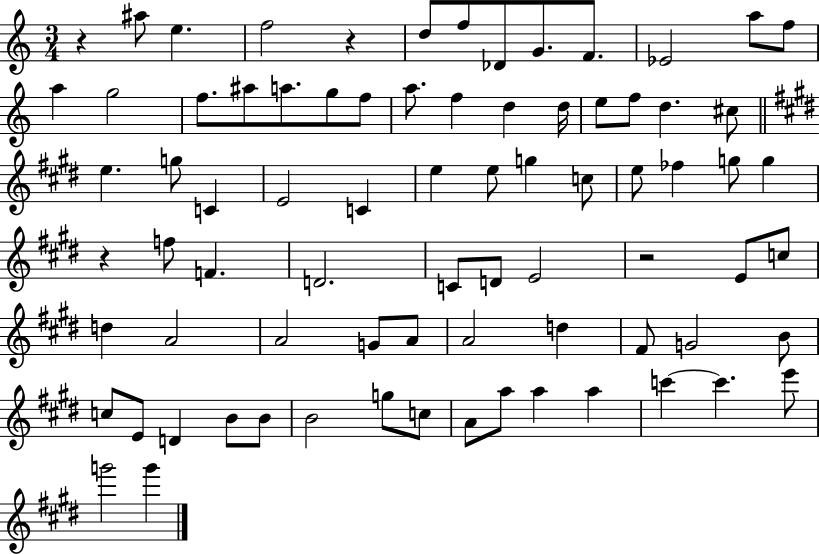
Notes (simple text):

R/q A#5/e E5/q. F5/h R/q D5/e F5/e Db4/e G4/e. F4/e. Eb4/h A5/e F5/e A5/q G5/h F5/e. A#5/e A5/e. G5/e F5/e A5/e. F5/q D5/q D5/s E5/e F5/e D5/q. C#5/e E5/q. G5/e C4/q E4/h C4/q E5/q E5/e G5/q C5/e E5/e Fb5/q G5/e G5/q R/q F5/e F4/q. D4/h. C4/e D4/e E4/h R/h E4/e C5/e D5/q A4/h A4/h G4/e A4/e A4/h D5/q F#4/e G4/h B4/e C5/e E4/e D4/q B4/e B4/e B4/h G5/e C5/e A4/e A5/e A5/q A5/q C6/q C6/q. E6/e G6/h G6/q